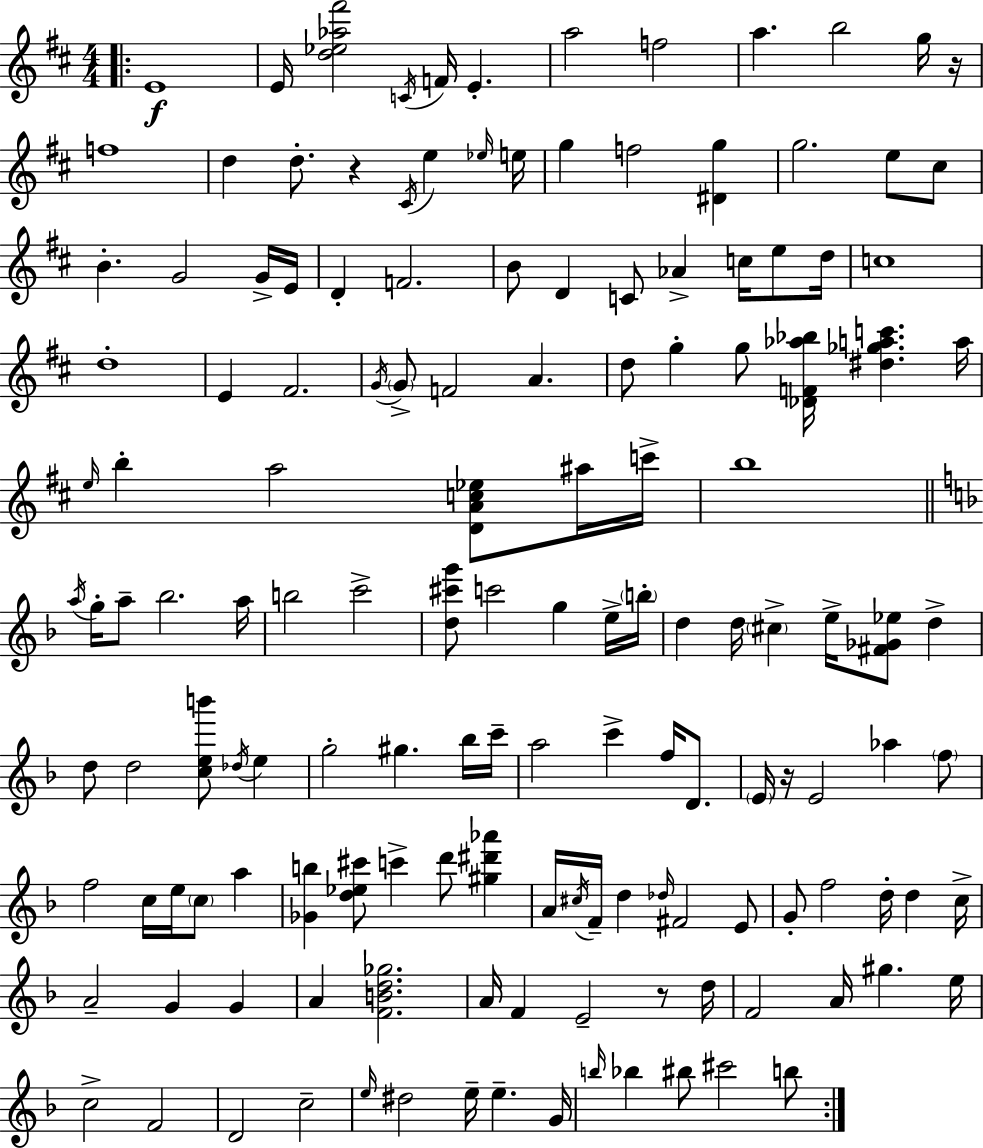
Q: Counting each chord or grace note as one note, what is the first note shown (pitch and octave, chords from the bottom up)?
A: E4